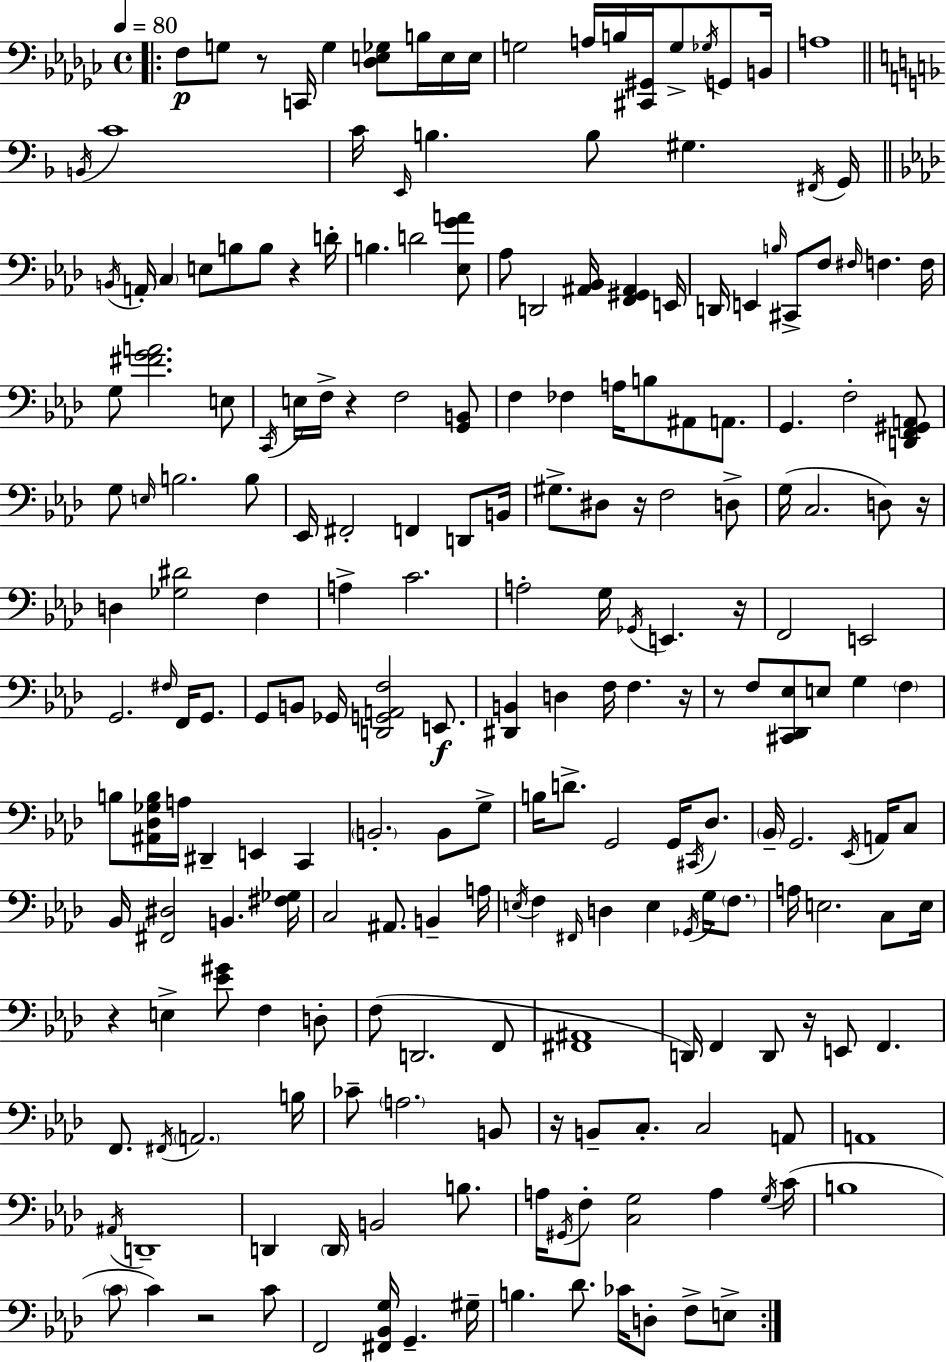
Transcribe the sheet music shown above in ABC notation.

X:1
T:
M:C
L:1/8
Q:1/4=80
K:Ebm clef=bass
|: !p!F, =G, z =C,,/2 =G,2 [D,=E,_G,] =B,/2 =E,/2 =E,/2 | =G,4 =A,/2 =B,/2 [^C,,^G,,]/2 !accent!=G, {/_G,/2} =G,, =B,,/2 | =A,8 ||
K:F clef=bass
{/=B,,/2} C8 | C/2 {E,,/2} =B,3 =B, ^G,3 {/^F,,/2} =G,,/2 ||
K:Fm clef=bass
{/=B,,/2} .=A,,/2 C,2 =E, =B, =B, z2 .=D/2 | =B,3 =D4 [E,G=A] | A, =D,,4 [^A,,B,,]/2 [F,,^G,,^A,,]2 =E,,/2 | =D,,/2 =E,,2 {=B,/2} !accent!^C,, F, {^F,/2} =F,3 =F,/2 |
G, [^FG=A]6 =E, | {/C,,/2} =E,/2 !accent!F,/2 z2 F,4 [G,,=B,,] | F,2 _F,2 =A,/2 =B, ^A,, =A,,3/2 | G,,3 .F,4 [=D,,F,,^G,,=A,,] |
G, {=E,/2} =B,6 =B, | E,,/2 .^F,,4 =F,,2 =D,, =B,,/2 | !accent!^G,3/2 ^D, z/2 F,4 !accent!=D, | (G,/2 C,6 =D,) z/2 |
=D,2 [_G,^D]4 F,2 | !accent!=A,2 C6 | .=A,4 G,/2 {/_G,,/2} =E,,3 z/2 | F,,4 =E,,4 |
G,,6 {^F,/2} =F,,/2 G,,3/2 | G,, =B,, _G,,/2 [=D,,=G,,=A,,F,]4 !f!=E,,3/2 | [^D,,=B,,]2 =D,2 F,/2 F,3 z/2 | z F, [^C,,D,,E,] =E, G,2 F,2 |
=B, [^A,,D,_G,=B,]/2 =A,/2 !tenuto!^D,,2 =E,,2 C,,2 | .=B,,6 =B,, !accent!G, | =B,/2 !accent!=D3/2 G,,4 G,,/2 {/^C,,/2} _D,3/2 | !tenuto!B,,/2 G,,6 {/E,,/2} =A,,/2 C, |
B,,/2 [^F,,^D,]4 =B,,3 [^F,_G,]/2 | C,4 ^A,,3/2 !tenuto!=B,,2 =A,/2 | {/=E,/2} F,2 {^F,,/2} =D,2 =E,2 {/_G,,/2} =G,/2 =F,3/2 | =A,/2 =E,6 C, =E,/2 |
z2 !accent!=E,2 [_E^G] F,2 .=D, | (F, =D,,6 F,, | [^F,,^A,,]8 | =D,,/2) F,,2 =D,, z/2 =E,, F,,3 |
F,,3/2 {/^F,,/2} =A,,6 =B,/2 | !tenuto!_C =A,6 =B,, | z/2 !tenuto!=B,, .C,3/2 C,4 =A,, | =A,,8 |
{/^A,,/2} !tenuto!=D,,8 | =D,,2 =D,,/2 =B,,4 =B,3/2 | =A,/2 {/^G,,/2} .F, [C,=G,]4 =A,2 {/=G,/2} (C/2 | =B,8 |
C C2) z4 C | F,,4 [^F,,B,,G,]/2 !tenuto!G,,3 !tenuto!^G,/2 | =B,3 D3/2 _C/2 .=D, !accent!F, !accent!=E, :|